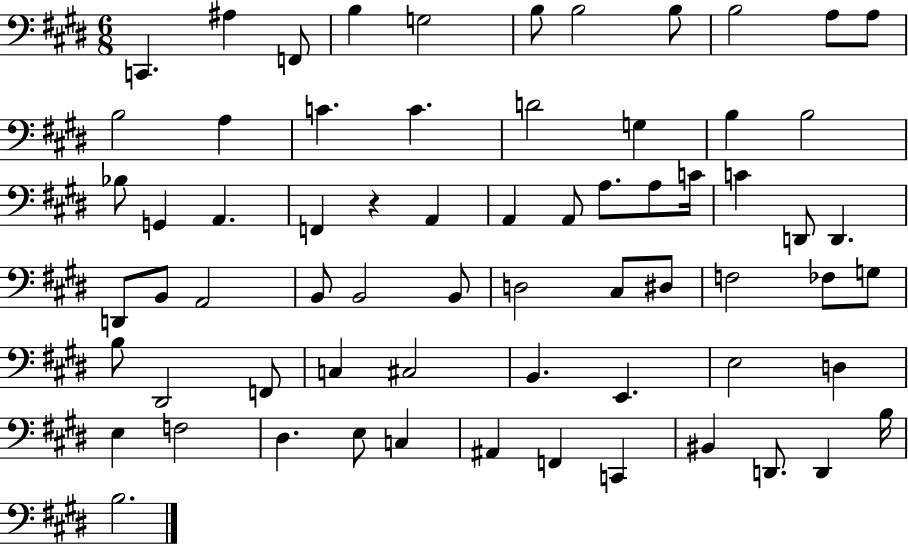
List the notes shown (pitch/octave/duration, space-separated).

C2/q. A#3/q F2/e B3/q G3/h B3/e B3/h B3/e B3/h A3/e A3/e B3/h A3/q C4/q. C4/q. D4/h G3/q B3/q B3/h Bb3/e G2/q A2/q. F2/q R/q A2/q A2/q A2/e A3/e. A3/e C4/s C4/q D2/e D2/q. D2/e B2/e A2/h B2/e B2/h B2/e D3/h C#3/e D#3/e F3/h Fb3/e G3/e B3/e D#2/h F2/e C3/q C#3/h B2/q. E2/q. E3/h D3/q E3/q F3/h D#3/q. E3/e C3/q A#2/q F2/q C2/q B#2/q D2/e. D2/q B3/s B3/h.